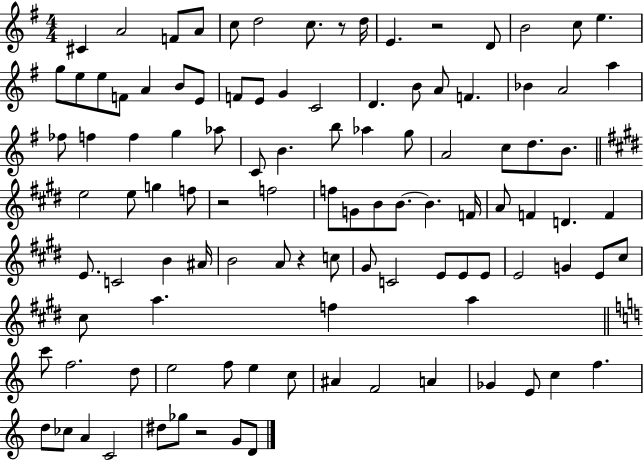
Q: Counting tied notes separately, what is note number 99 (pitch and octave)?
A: D#5